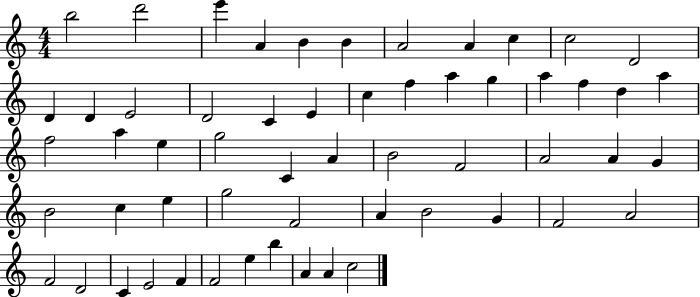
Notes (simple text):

B5/h D6/h E6/q A4/q B4/q B4/q A4/h A4/q C5/q C5/h D4/h D4/q D4/q E4/h D4/h C4/q E4/q C5/q F5/q A5/q G5/q A5/q F5/q D5/q A5/q F5/h A5/q E5/q G5/h C4/q A4/q B4/h F4/h A4/h A4/q G4/q B4/h C5/q E5/q G5/h F4/h A4/q B4/h G4/q F4/h A4/h F4/h D4/h C4/q E4/h F4/q F4/h E5/q B5/q A4/q A4/q C5/h